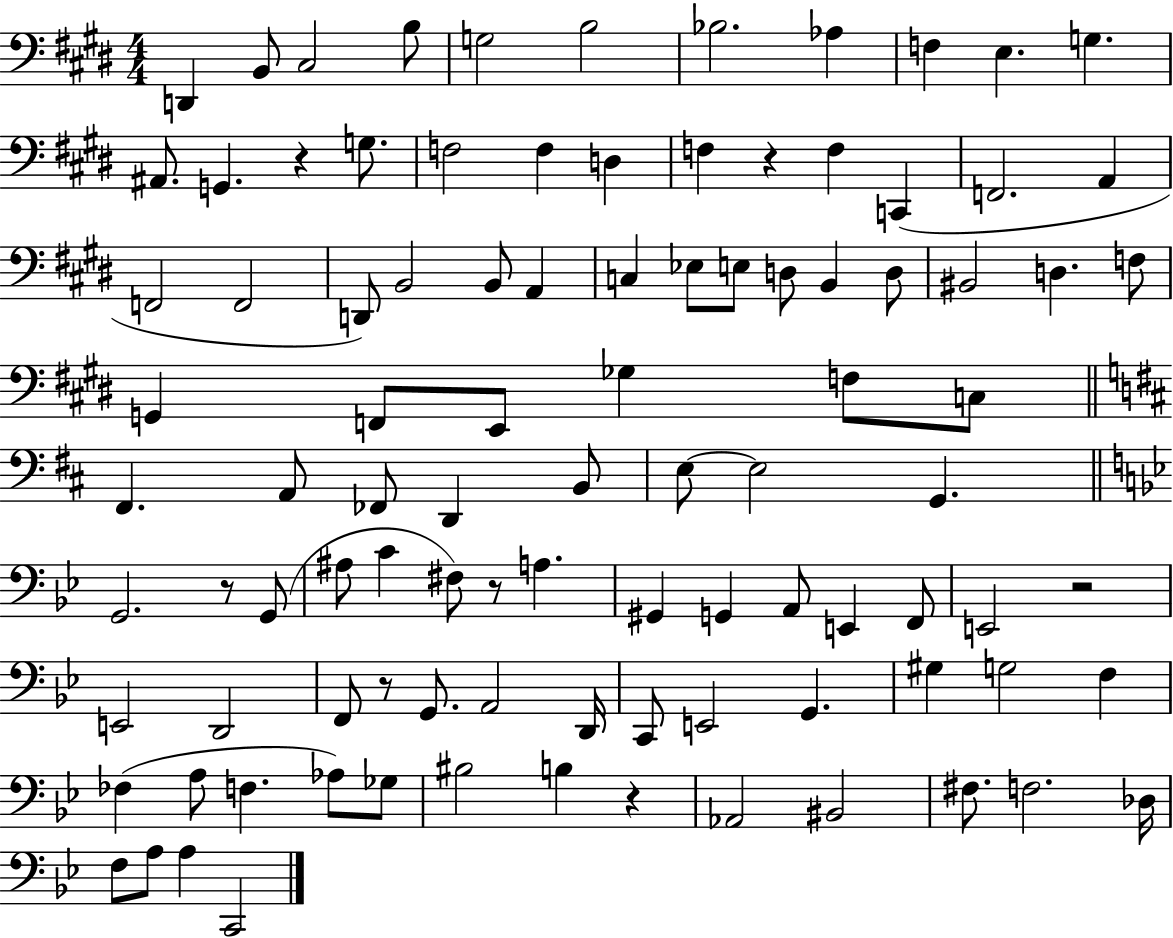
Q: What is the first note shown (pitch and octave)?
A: D2